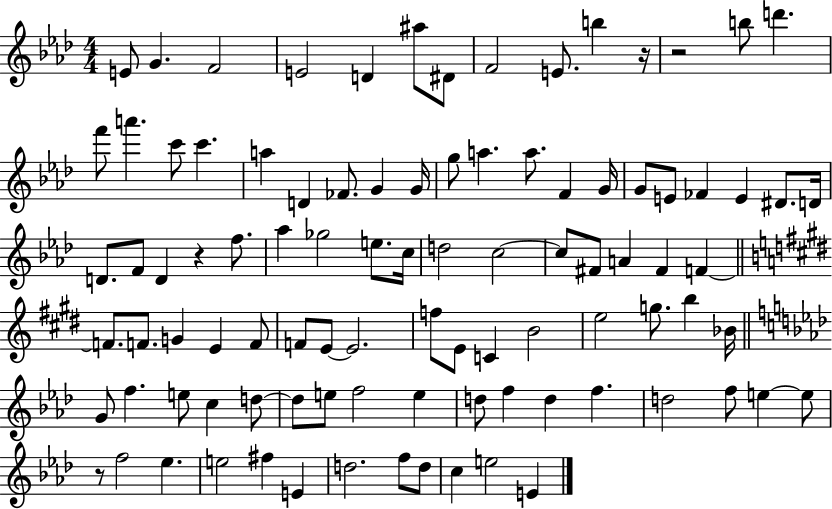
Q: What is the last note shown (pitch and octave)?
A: E4